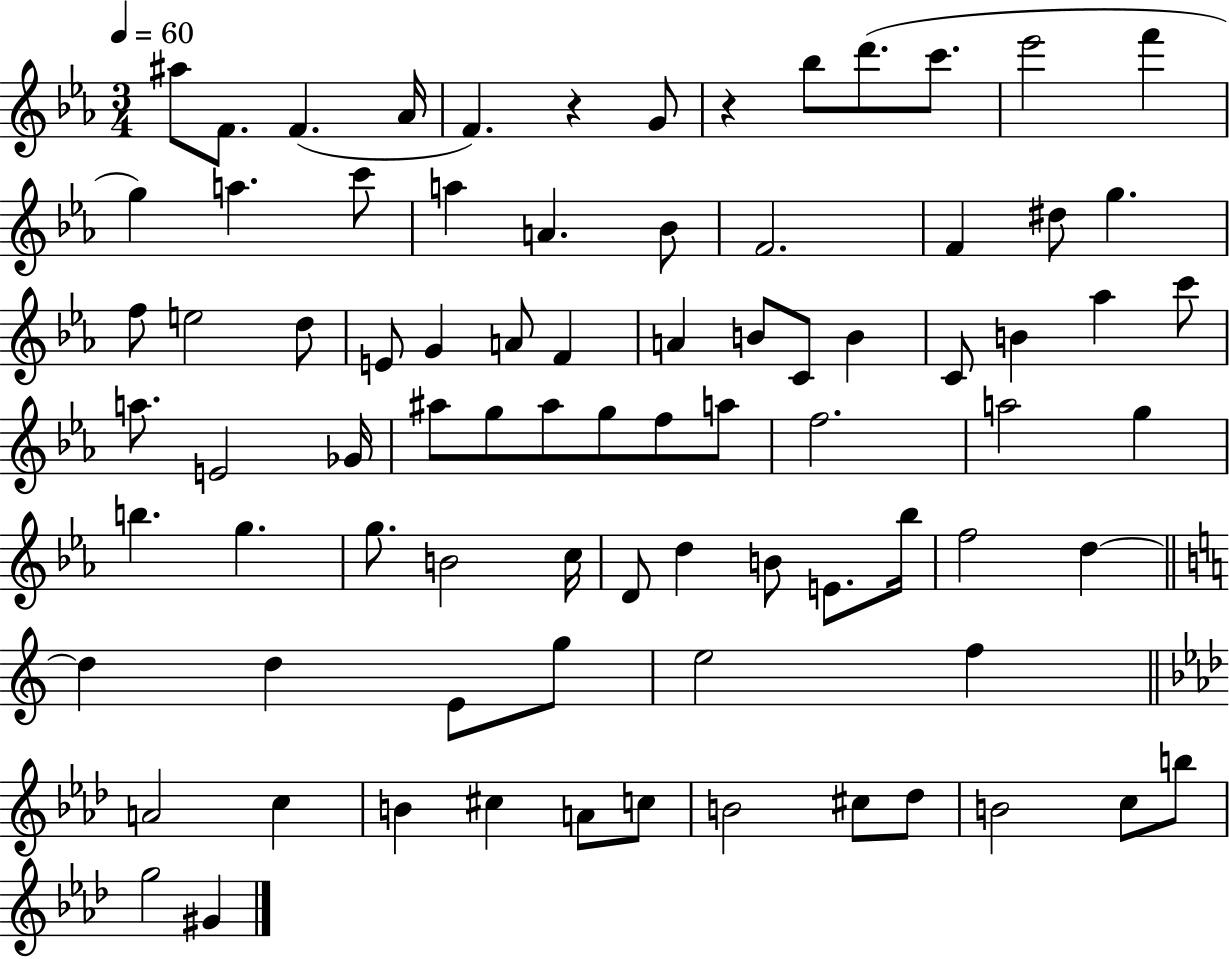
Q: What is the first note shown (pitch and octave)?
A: A#5